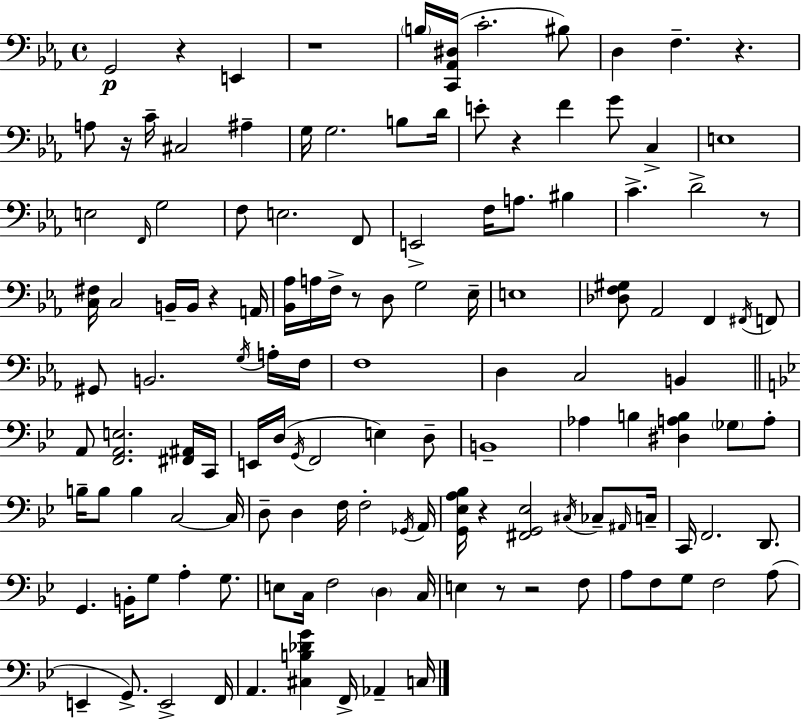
{
  \clef bass
  \time 4/4
  \defaultTimeSignature
  \key ees \major
  g,2\p r4 e,4 | r1 | \parenthesize b16 <c, aes, dis>16( c'2.-. bis8) | d4 f4.-- r4. | \break a8 r16 c'16-- cis2 ais4-- | g16 g2. b8 d'16 | e'8-. r4 f'4 g'8 c4-> | e1 | \break e2 \grace { f,16 } g2 | f8 e2. f,8 | e,2-> f16 a8. bis4 | c'4.-> d'2-> r8 | \break <c fis>16 c2 b,16-- b,16 r4 a,16 | <bes, aes>16 a16 f16-> r8 d8 g2 ees16-- | e1 | <des f gis>8 aes,2 f,4 \acciaccatura { fis,16 } f,8 | \break gis,8 b,2. \acciaccatura { g16 } a16-. f16 | f1 | d4 c2 b,4 | \bar "||" \break \key bes \major a,8 <f, a, e>2. <fis, ais,>16 c,16 | e,16 d16( \acciaccatura { g,16 } f,2 e4) d8-- | b,1-- | aes4 b4 <dis a b>4 \parenthesize ges8 a8-. | \break b16-- b8 b4 c2~ c16 | d8-- d4 f16 f2-. \acciaccatura { ges,16 } a,16 | <g, ees a bes>16 r4 <fis, g, ees>2 \acciaccatura { cis16 } ces8-- \grace { ais,16 } c16-- | c,16 f,2. d,8. | \break g,4. b,16-. g8 a4-. g8. | e8 c16 f2 \parenthesize d4 c16 | e4 r8 r2 f8 | a8 f8 g8 f2 a8( | \break e,4-- g,8.->) e,2-> f,16 | a,4. <cis b des' g'>4 f,16-> aes,4-- c16 | \bar "|."
}